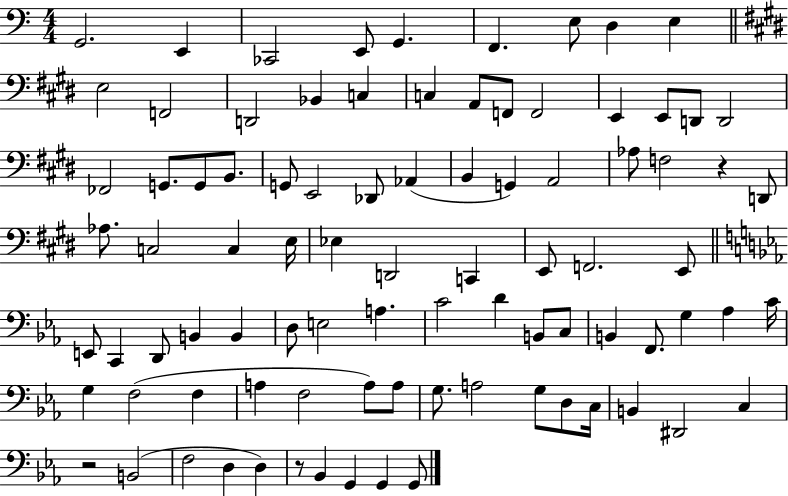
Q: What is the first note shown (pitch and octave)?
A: G2